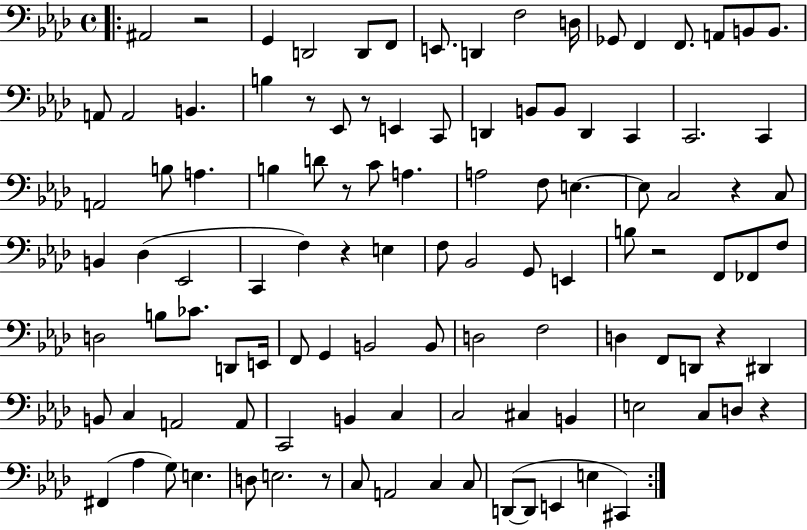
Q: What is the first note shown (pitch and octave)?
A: A#2